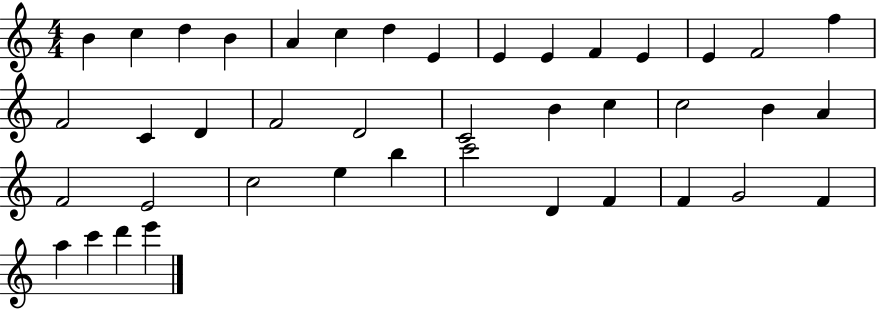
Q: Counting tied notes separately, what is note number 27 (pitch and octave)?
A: F4